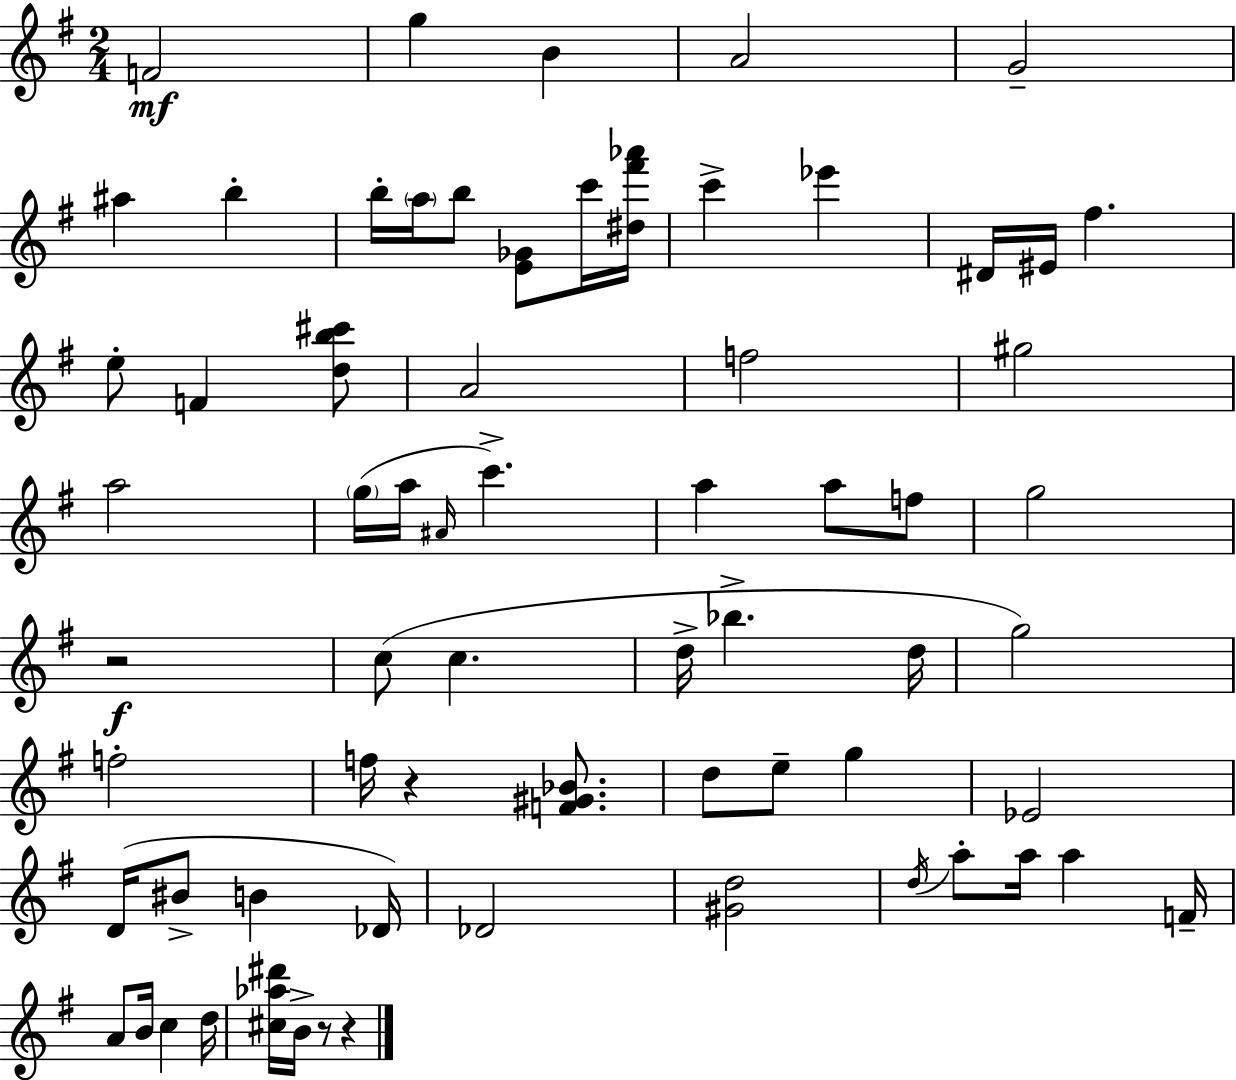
X:1
T:
M:2/4
L:1/8
K:G
!mf!=F4 | g2 B2 | A4 | !tenuto!G4 |
^a2 .b2 | .b/2 a/2 b [E_G] c'/2 [^df'_a']/2 | !accent!c'2 _e'2 | ^D/2 ^E/2 f3 |
.e =F2 [db^c'] | A4 | =f4 | ^g4 |
a4 | (g/2 a/2 {^A/2} !accent!c'3) | a2 a =f | g4 |
!f!z4 | (c c3 | !accent!d/2 !accent!_b3 d/2 | g4) |
.=f4 | =f/2 z2 [=F^G_B]3/2 | d !tenuto!e g2 | _E4 |
(D/2 !accent!^B =B2 _D/2) | _D4 | [^Gd]4 | {/d/2} .a a/2 a2 !tenuto!=F/2 |
A B/2 c2 d/2 | [^c_a^d']/2 !accent!B/2 z z2 |]